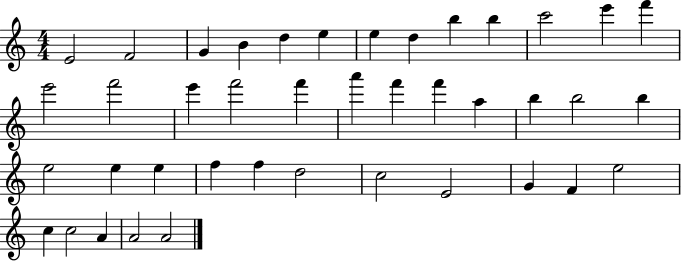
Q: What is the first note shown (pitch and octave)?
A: E4